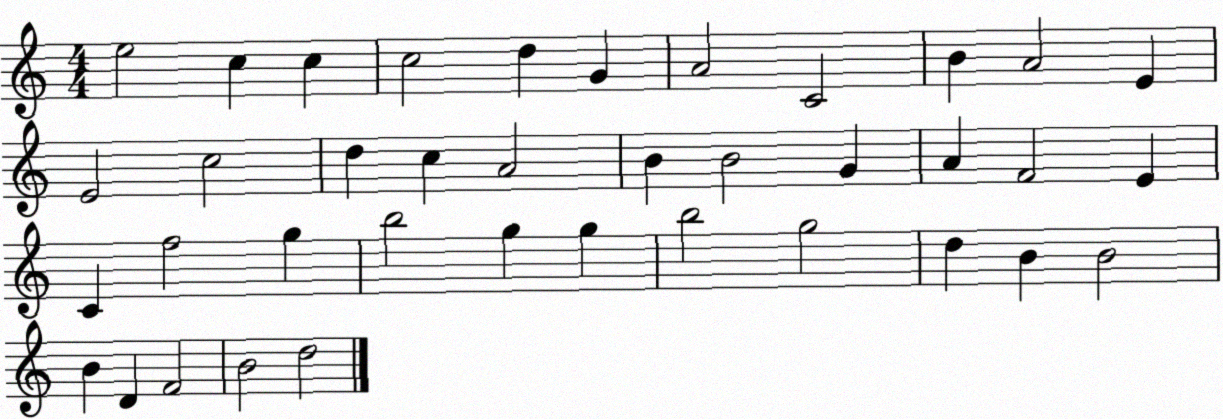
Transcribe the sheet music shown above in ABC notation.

X:1
T:
M:4/4
L:1/8
K:C
e4 c2 c2 | c4 d2 G2 | A4 C4 | B2 A4 E2 |
E4 c4 | d2 c2 A4 | B2 B4 G2 | A2 F4 E2 |
C2 f4 g2 | b4 g2 g2 | b4 g4 | d2 B2 B4 |
B2 D2 F4 | B4 d4 |]